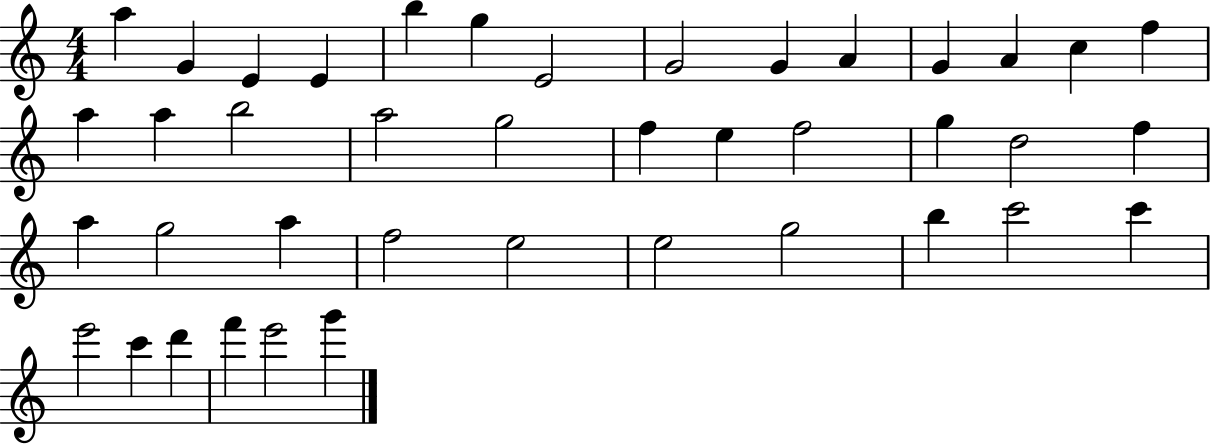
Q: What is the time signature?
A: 4/4